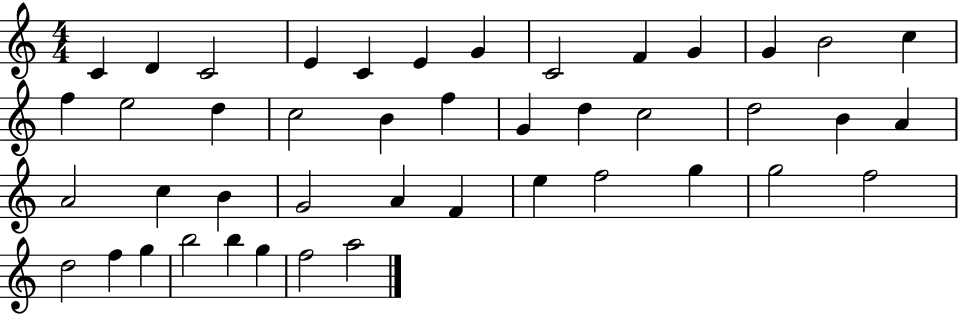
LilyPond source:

{
  \clef treble
  \numericTimeSignature
  \time 4/4
  \key c \major
  c'4 d'4 c'2 | e'4 c'4 e'4 g'4 | c'2 f'4 g'4 | g'4 b'2 c''4 | \break f''4 e''2 d''4 | c''2 b'4 f''4 | g'4 d''4 c''2 | d''2 b'4 a'4 | \break a'2 c''4 b'4 | g'2 a'4 f'4 | e''4 f''2 g''4 | g''2 f''2 | \break d''2 f''4 g''4 | b''2 b''4 g''4 | f''2 a''2 | \bar "|."
}